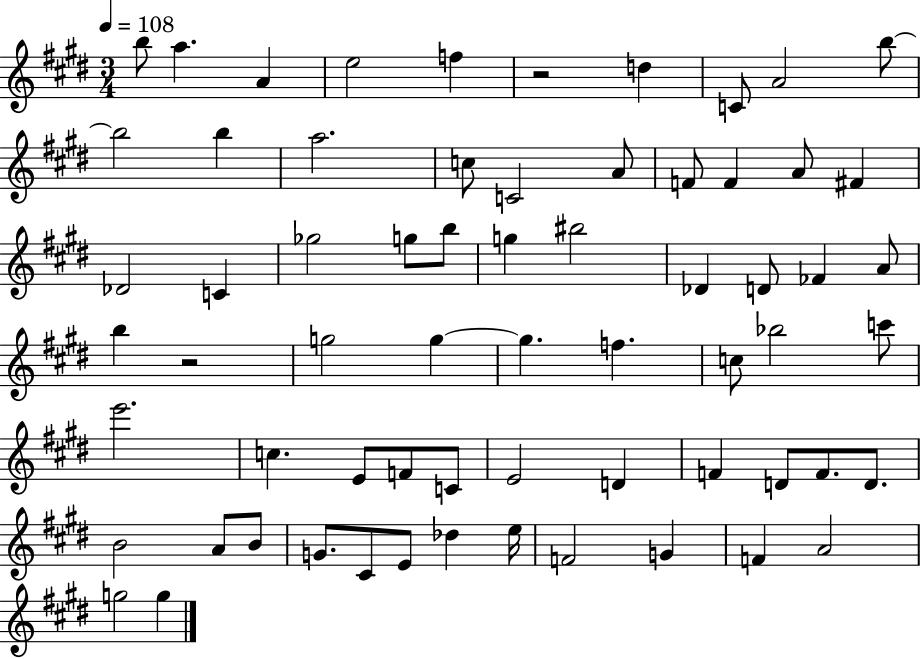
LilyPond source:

{
  \clef treble
  \numericTimeSignature
  \time 3/4
  \key e \major
  \tempo 4 = 108
  b''8 a''4. a'4 | e''2 f''4 | r2 d''4 | c'8 a'2 b''8~ | \break b''2 b''4 | a''2. | c''8 c'2 a'8 | f'8 f'4 a'8 fis'4 | \break des'2 c'4 | ges''2 g''8 b''8 | g''4 bis''2 | des'4 d'8 fes'4 a'8 | \break b''4 r2 | g''2 g''4~ | g''4. f''4. | c''8 bes''2 c'''8 | \break e'''2. | c''4. e'8 f'8 c'8 | e'2 d'4 | f'4 d'8 f'8. d'8. | \break b'2 a'8 b'8 | g'8. cis'8 e'8 des''4 e''16 | f'2 g'4 | f'4 a'2 | \break g''2 g''4 | \bar "|."
}